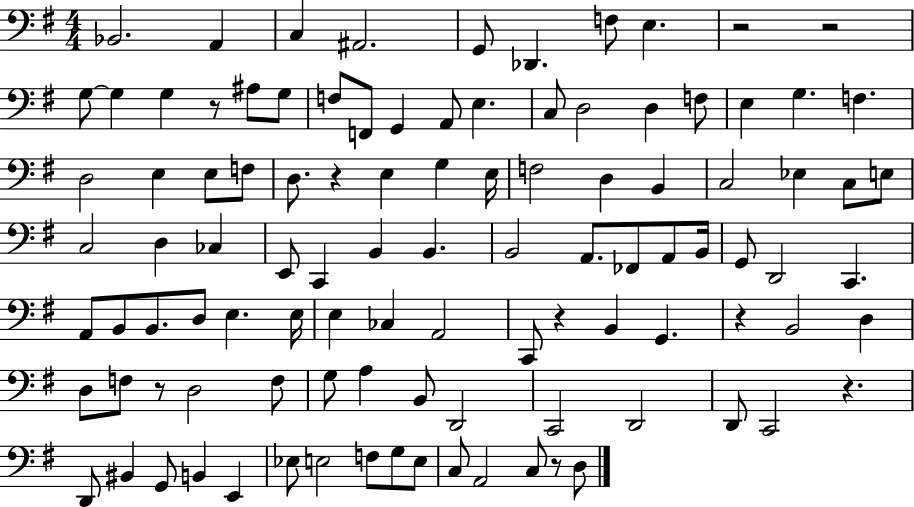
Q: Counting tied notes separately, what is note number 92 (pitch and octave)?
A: C3